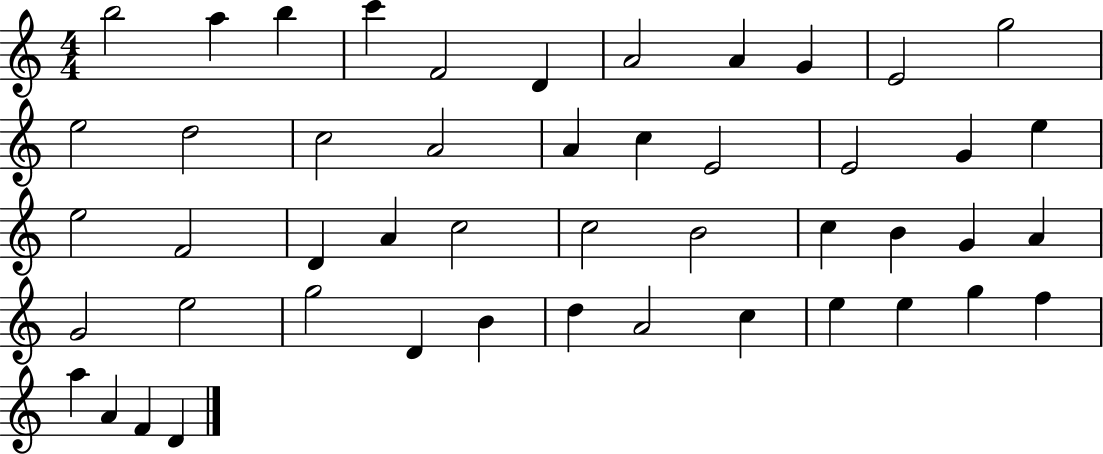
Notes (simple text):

B5/h A5/q B5/q C6/q F4/h D4/q A4/h A4/q G4/q E4/h G5/h E5/h D5/h C5/h A4/h A4/q C5/q E4/h E4/h G4/q E5/q E5/h F4/h D4/q A4/q C5/h C5/h B4/h C5/q B4/q G4/q A4/q G4/h E5/h G5/h D4/q B4/q D5/q A4/h C5/q E5/q E5/q G5/q F5/q A5/q A4/q F4/q D4/q